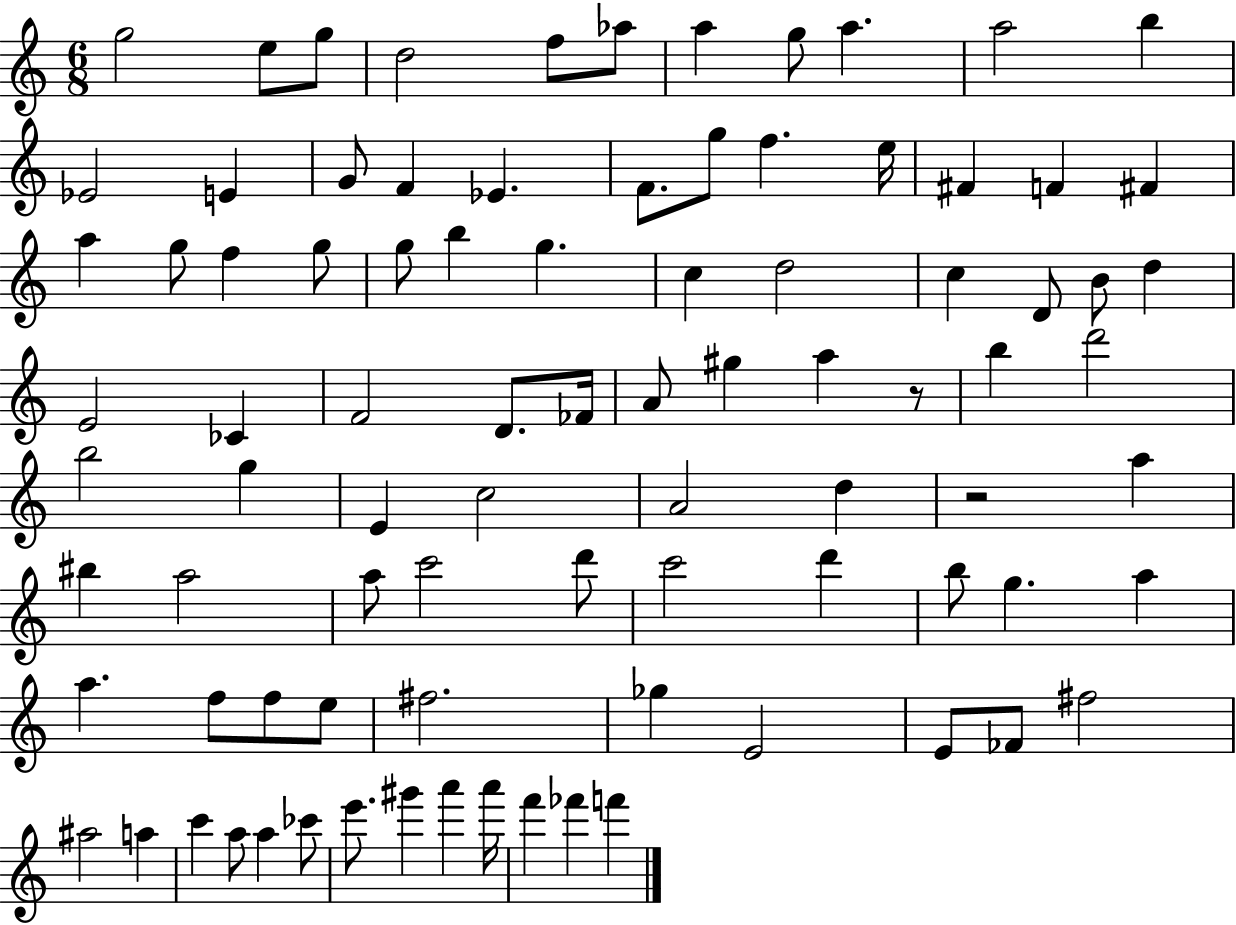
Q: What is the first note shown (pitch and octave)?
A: G5